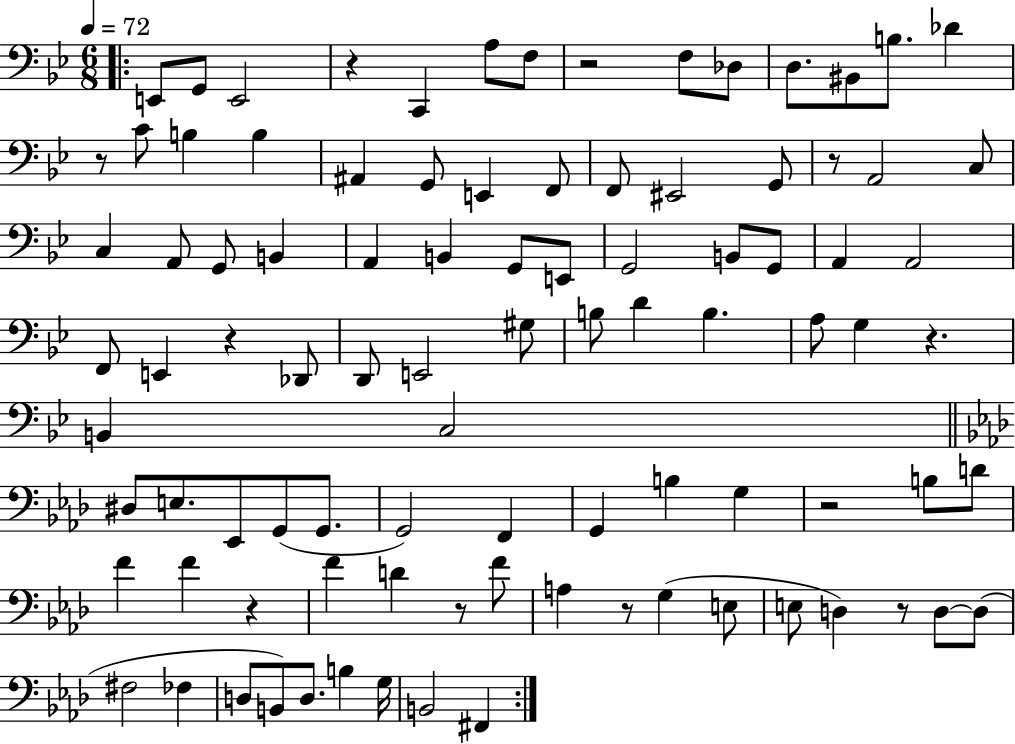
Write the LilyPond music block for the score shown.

{
  \clef bass
  \numericTimeSignature
  \time 6/8
  \key bes \major
  \tempo 4 = 72
  \repeat volta 2 { \bar ".|:" e,8 g,8 e,2 | r4 c,4 a8 f8 | r2 f8 des8 | d8. bis,8 b8. des'4 | \break r8 c'8 b4 b4 | ais,4 g,8 e,4 f,8 | f,8 eis,2 g,8 | r8 a,2 c8 | \break c4 a,8 g,8 b,4 | a,4 b,4 g,8 e,8 | g,2 b,8 g,8 | a,4 a,2 | \break f,8 e,4 r4 des,8 | d,8 e,2 gis8 | b8 d'4 b4. | a8 g4 r4. | \break b,4 c2 | \bar "||" \break \key aes \major dis8 e8. ees,8 g,8( g,8. | g,2) f,4 | g,4 b4 g4 | r2 b8 d'8 | \break f'4 f'4 r4 | f'4 d'4 r8 f'8 | a4 r8 g4( e8 | e8 d4) r8 d8~ d8( | \break fis2 fes4 | d8 b,8) d8. b4 g16 | b,2 fis,4 | }
}